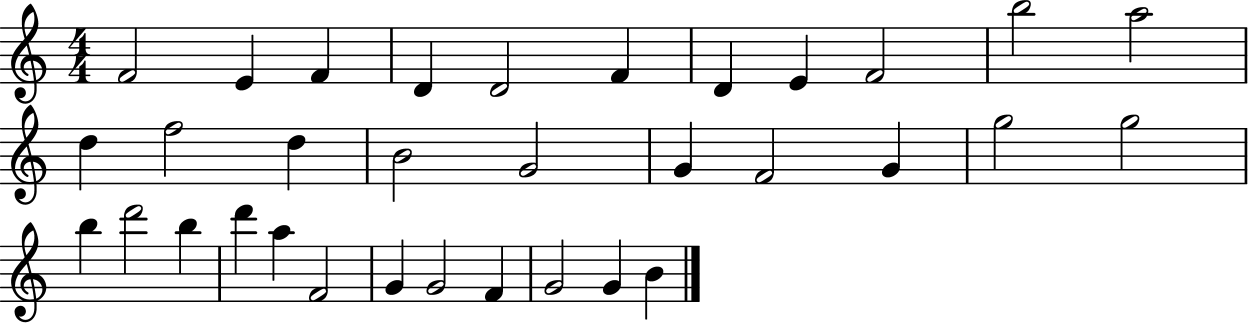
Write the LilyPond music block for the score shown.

{
  \clef treble
  \numericTimeSignature
  \time 4/4
  \key c \major
  f'2 e'4 f'4 | d'4 d'2 f'4 | d'4 e'4 f'2 | b''2 a''2 | \break d''4 f''2 d''4 | b'2 g'2 | g'4 f'2 g'4 | g''2 g''2 | \break b''4 d'''2 b''4 | d'''4 a''4 f'2 | g'4 g'2 f'4 | g'2 g'4 b'4 | \break \bar "|."
}